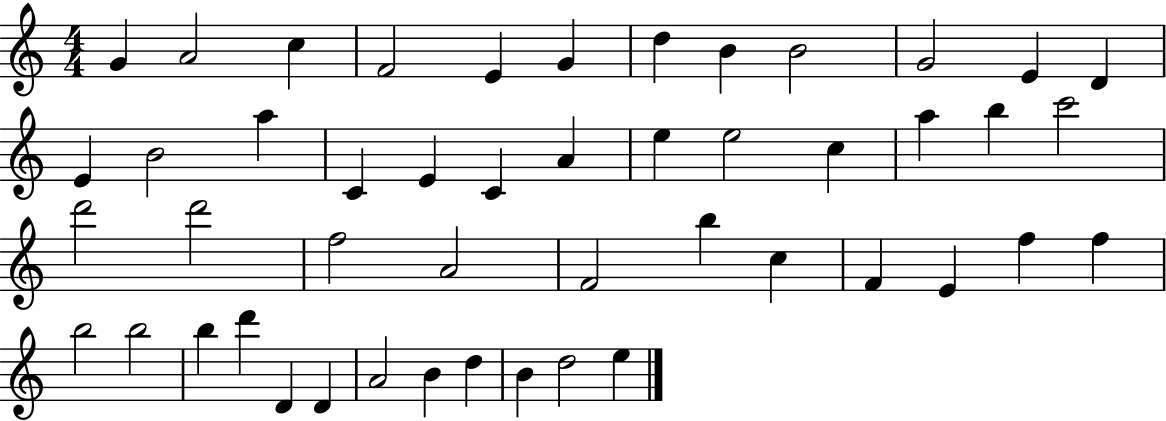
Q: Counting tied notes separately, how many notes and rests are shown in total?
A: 48